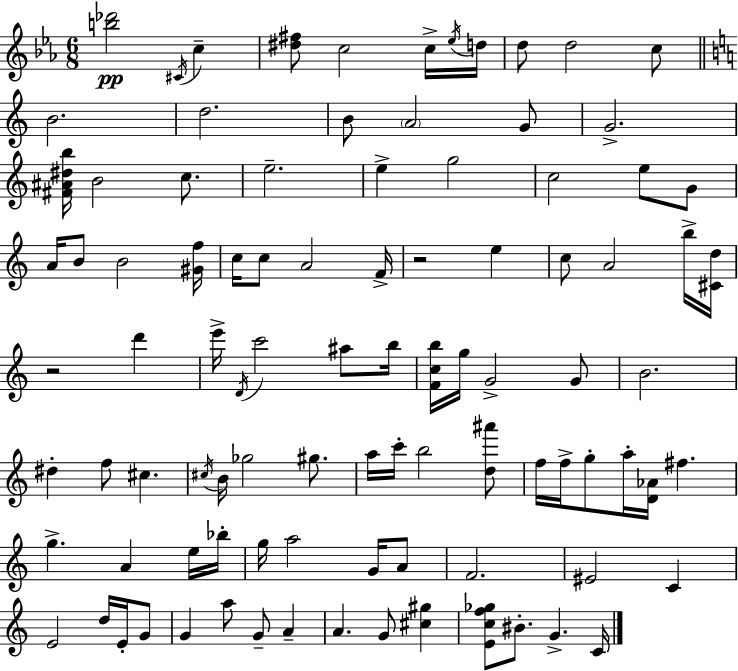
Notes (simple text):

[B5,Db6]/h {C#4/s} C5/q [D#5,F#5]/e C5/h C5/s {Eb5/s} D5/s D5/e D5/h C5/e B4/h. D5/h. B4/e A4/h G4/e G4/h. [F#4,A#4,D#5,B5]/s B4/h C5/e. E5/h. E5/q G5/h C5/h E5/e G4/e A4/s B4/e B4/h [G#4,F5]/s C5/s C5/e A4/h F4/s R/h E5/q C5/e A4/h B5/s [C#4,D5]/s R/h D6/q E6/s {D4/s} C6/h A#5/e B5/s [F4,C5,B5]/s G5/s G4/h G4/e B4/h. D#5/q F5/e C#5/q. {C#5/s} B4/s Gb5/h G#5/e. A5/s C6/s B5/h [D5,A#6]/e F5/s F5/s G5/e A5/s [D4,Ab4]/s F#5/q. G5/q. A4/q E5/s Bb5/s G5/s A5/h G4/s A4/e F4/h. E#4/h C4/q E4/h D5/s E4/s G4/e G4/q A5/e G4/e A4/q A4/q. G4/e [C#5,G#5]/q [E4,C5,F5,Gb5]/e B#4/e. G4/q. C4/s